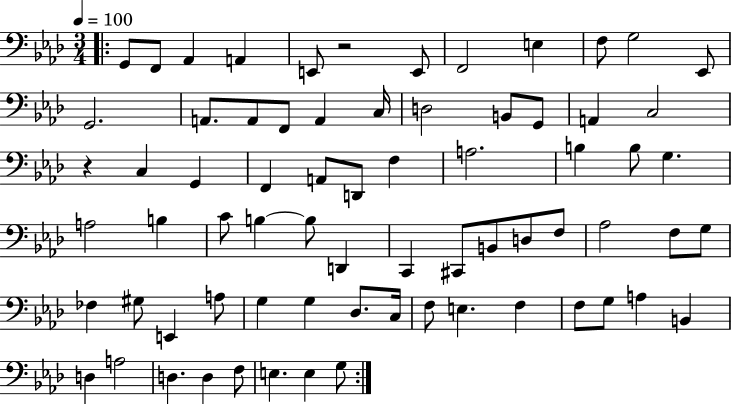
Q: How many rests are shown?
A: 2